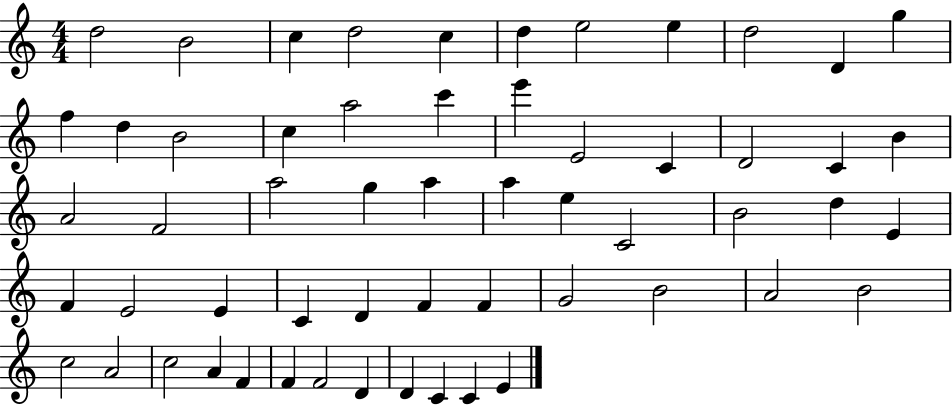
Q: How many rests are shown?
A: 0